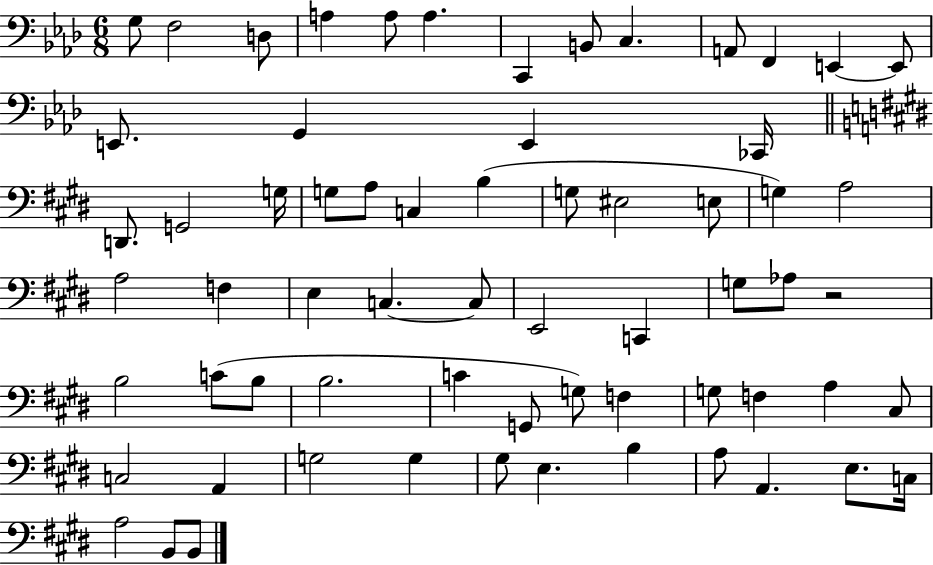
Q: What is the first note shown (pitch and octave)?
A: G3